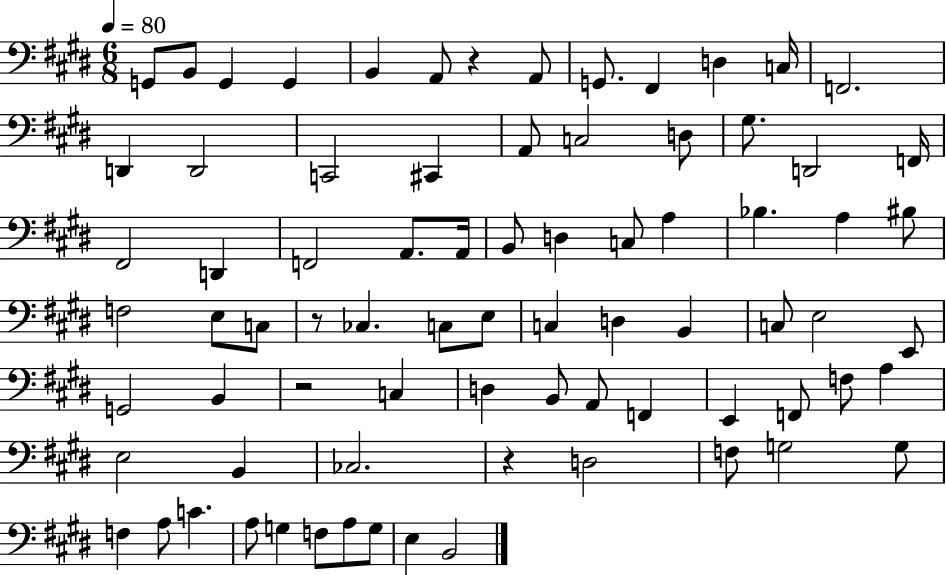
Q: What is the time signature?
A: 6/8